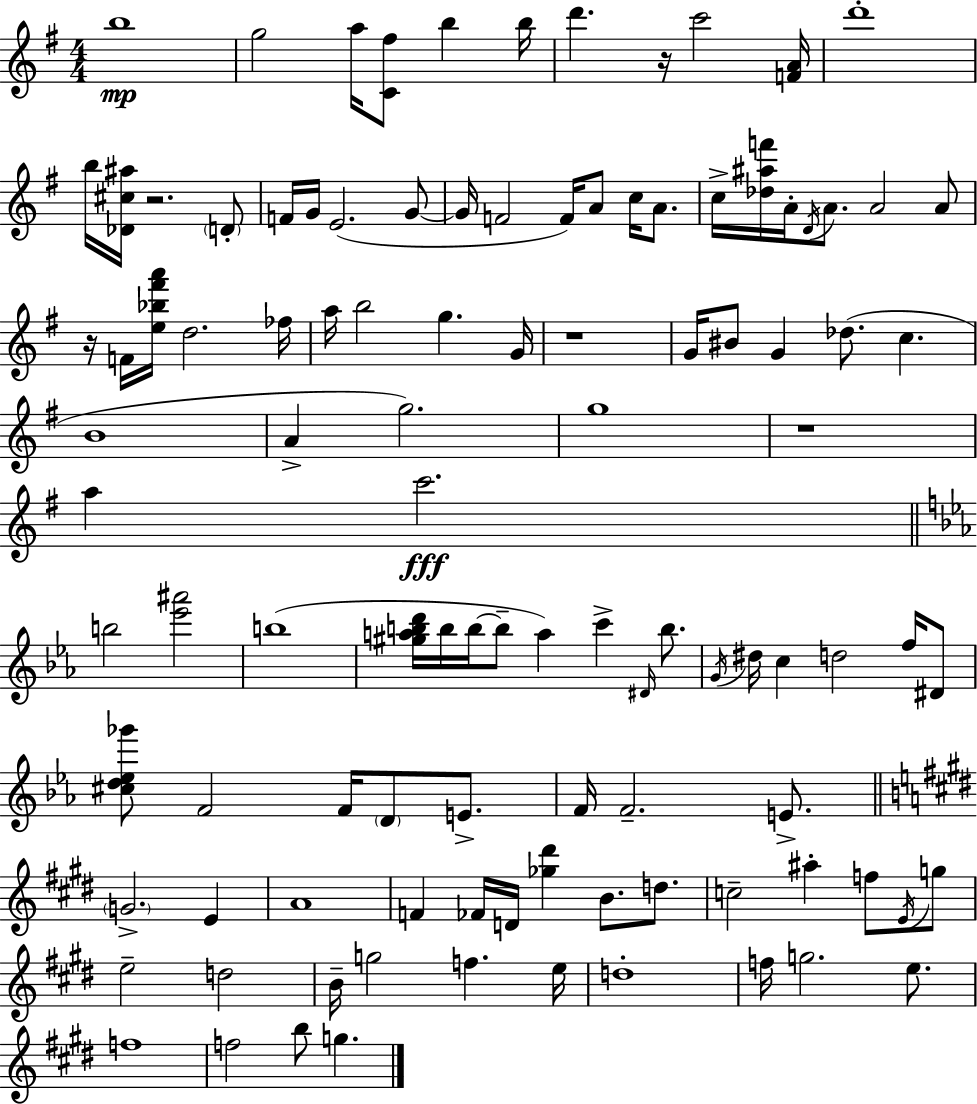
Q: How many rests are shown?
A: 5